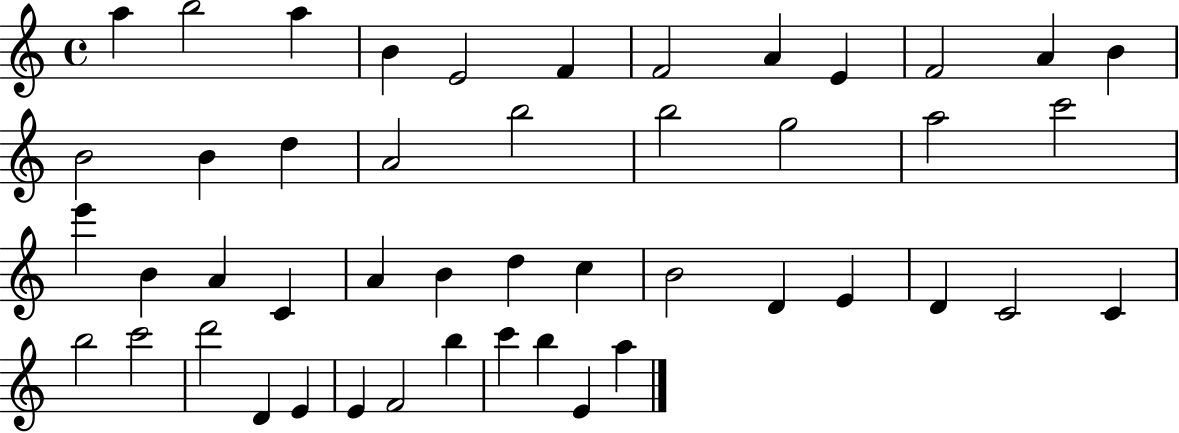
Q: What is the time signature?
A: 4/4